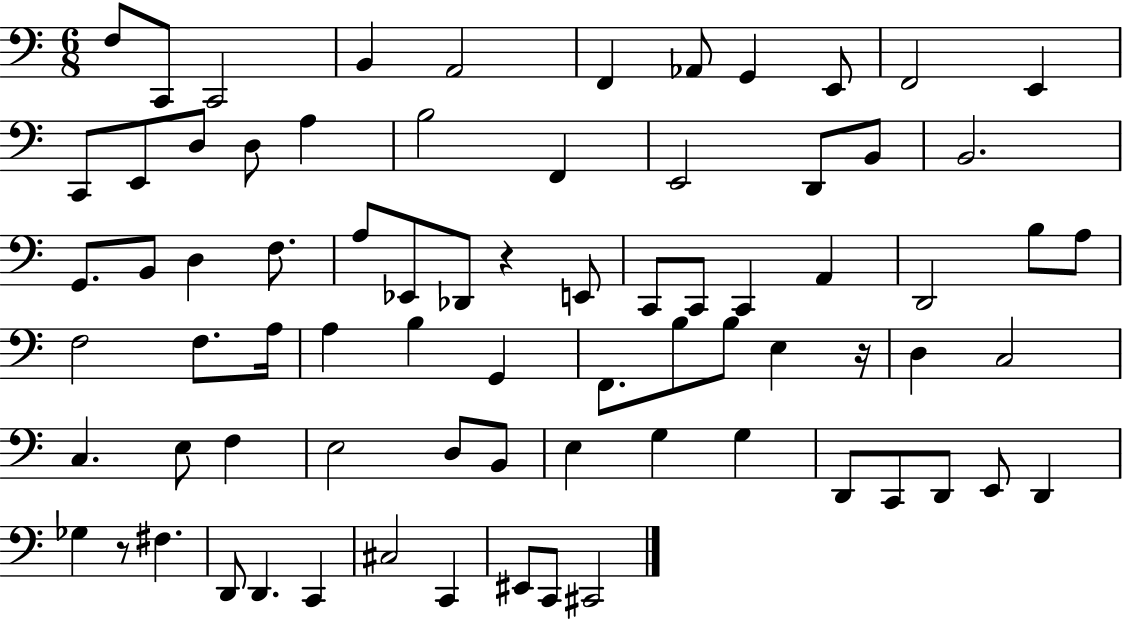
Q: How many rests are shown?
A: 3